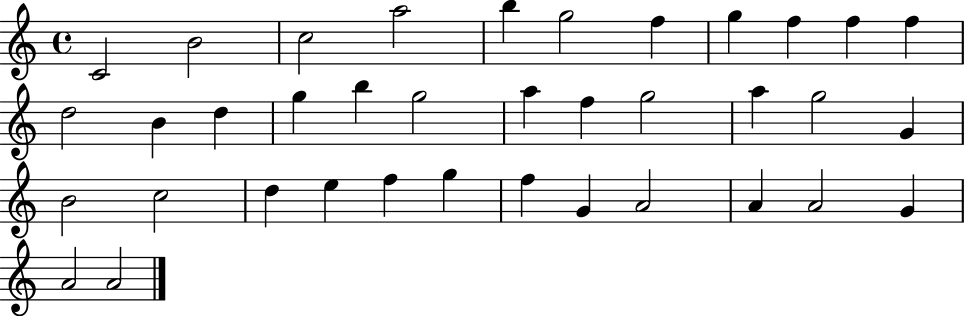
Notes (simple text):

C4/h B4/h C5/h A5/h B5/q G5/h F5/q G5/q F5/q F5/q F5/q D5/h B4/q D5/q G5/q B5/q G5/h A5/q F5/q G5/h A5/q G5/h G4/q B4/h C5/h D5/q E5/q F5/q G5/q F5/q G4/q A4/h A4/q A4/h G4/q A4/h A4/h